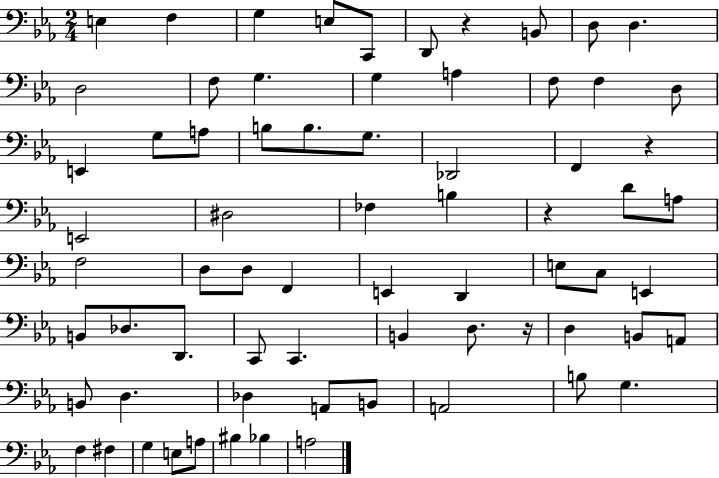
X:1
T:
M:2/4
L:1/8
K:Eb clef=bass
=E,2 F,2 | G,2 =E, C,, | D,, z2 =B,, | D, D,3 |
D,4 | F, G,3 | G,2 =A,2 | F, F,2 D, |
=E,,2 G, =A, | =B, =B,3/2 G,3/2 | _D,,4 | F,,2 z2 |
=E,,4 | ^D,4 | _F,2 =B,2 | z2 D =A, |
F,4 | D, D, F,,2 | =E,,2 D,,2 | =E, C, =E,,2 |
=B,, _D,3/2 =D,,3/2 | C,, C,,3 | =B,,2 D,3/2 z/2 | D,2 =B,, =A,, |
=B,, D,3 | _D,2 =A,, =B,, | =A,,4 | =B, G,3 |
F,2 ^F,2 | G,2 =E, =A, | ^B,2 _B,2 | =A,4 |]